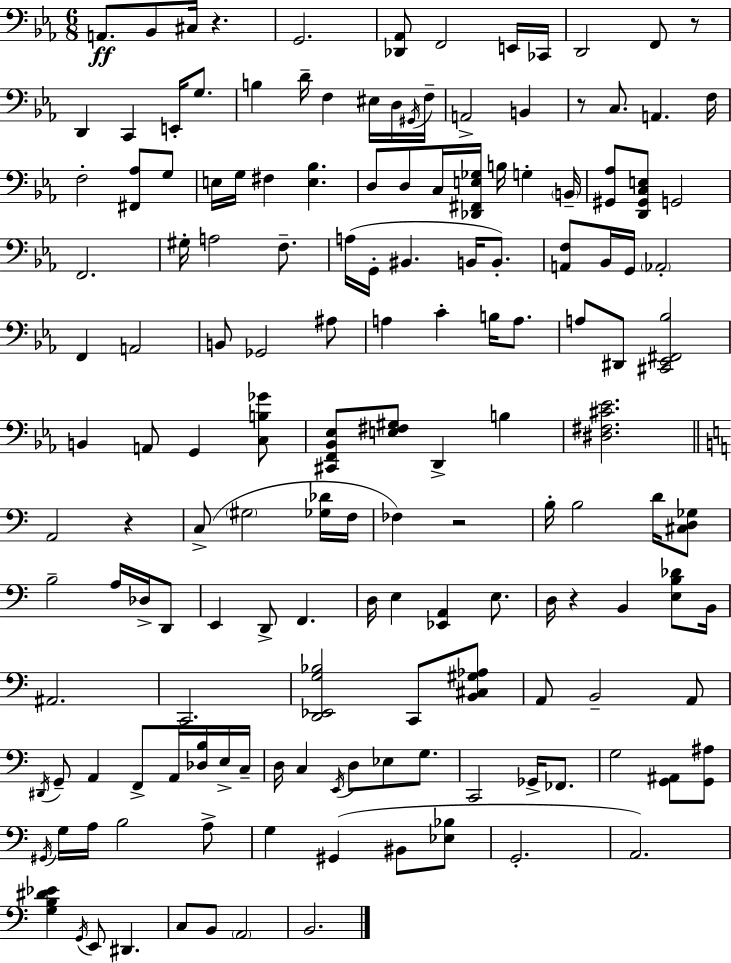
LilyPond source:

{
  \clef bass
  \numericTimeSignature
  \time 6/8
  \key c \minor
  a,8.\ff bes,8 cis16 r4. | g,2. | <des, aes,>8 f,2 e,16 ces,16 | d,2 f,8 r8 | \break d,4 c,4 e,16-. g8. | b4 d'16-- f4 eis16 d16 \acciaccatura { gis,16 } f16-- | a,2-> b,4 | r8 c8. a,4. f16 | \break f2-. <fis, aes>8 g8 | e16 g16 fis4 <e bes>4. | d8 d8 c16 <des, fis, e ges>16 b16 g4-. \parenthesize b,16-- | <gis, aes>8 <d, gis, c e>8 g,2 | \break f,2. | gis16-. a2 f8.-- | a16( g,16-. bis,4. b,16 b,8.-.) | <a, f>8 bes,16 g,16 \parenthesize aes,2-. | \break f,4 a,2 | b,8 ges,2 ais8 | a4 c'4-. b16 a8. | a8 dis,8 <cis, ees, fis, bes>2 | \break b,4 a,8 g,4 <c b ges'>8 | <cis, f, bes, ees>8 <e fis gis>8 d,4-> b4 | <dis fis cis' ees'>2. | \bar "||" \break \key c \major a,2 r4 | c8->( \parenthesize gis2 <ges des'>16 f16 | fes4) r2 | b16-. b2 d'16 <cis d ges>8 | \break b2-- a16 des16-> d,8 | e,4 d,8-> f,4. | d16 e4 <ees, a,>4 e8. | d16 r4 b,4 <e b des'>8 b,16 | \break ais,2. | c,2. | <d, ees, g bes>2 c,8 <b, cis gis aes>8 | a,8 b,2-- a,8 | \break \acciaccatura { dis,16 } g,8-- a,4 f,8-> a,16 <des b>16 e16-> c16-- | d16 c4 \acciaccatura { e,16 } d8 ees8 g8. | c,2 ges,16-> fes,8. | g2 <g, ais,>8 <g, ais>8 | \break \acciaccatura { gis,16 } g16 a16 b2 a8-> | g4 gis,4( bis,8 <ees bes>8 | g,2.-. | a,2.) | \break <g b dis' ees'>4 \acciaccatura { g,16 } e,8 dis,4. | c8 b,8 \parenthesize a,2 | b,2. | \bar "|."
}